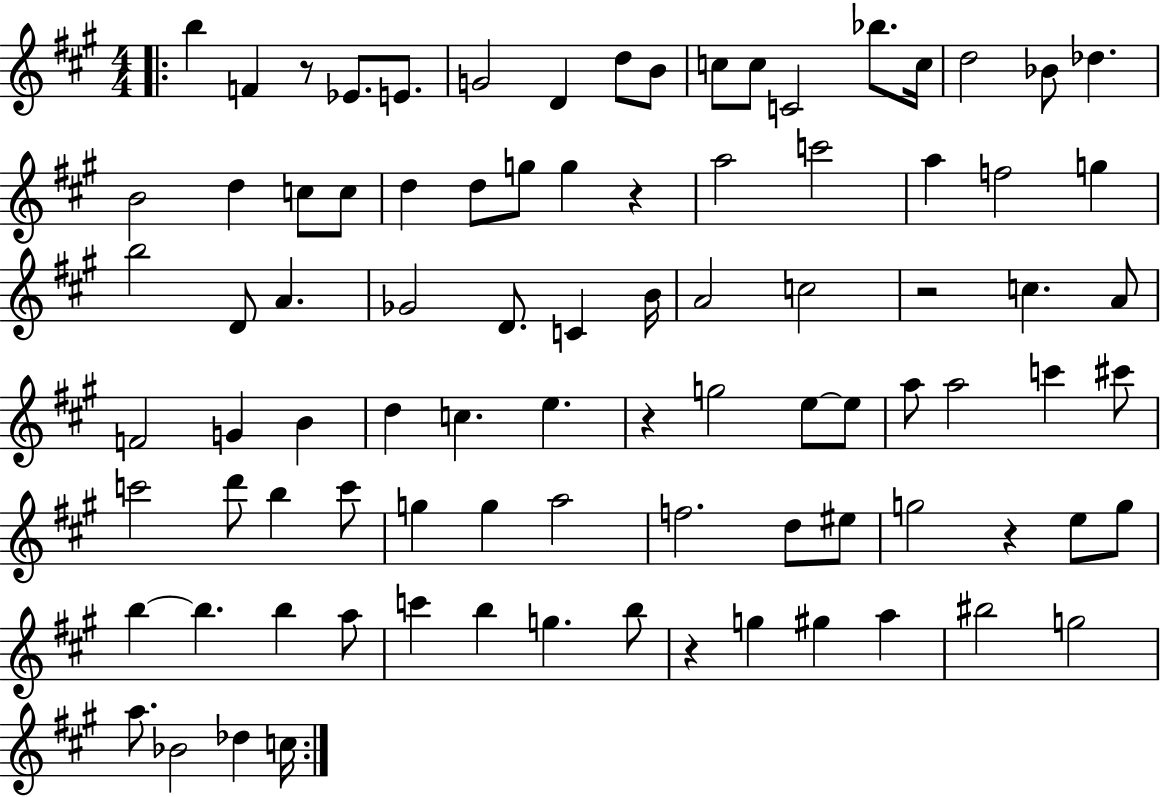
{
  \clef treble
  \numericTimeSignature
  \time 4/4
  \key a \major
  \repeat volta 2 { \bar ".|:" b''4 f'4 r8 ees'8. e'8. | g'2 d'4 d''8 b'8 | c''8 c''8 c'2 bes''8. c''16 | d''2 bes'8 des''4. | \break b'2 d''4 c''8 c''8 | d''4 d''8 g''8 g''4 r4 | a''2 c'''2 | a''4 f''2 g''4 | \break b''2 d'8 a'4. | ges'2 d'8. c'4 b'16 | a'2 c''2 | r2 c''4. a'8 | \break f'2 g'4 b'4 | d''4 c''4. e''4. | r4 g''2 e''8~ e''8 | a''8 a''2 c'''4 cis'''8 | \break c'''2 d'''8 b''4 c'''8 | g''4 g''4 a''2 | f''2. d''8 eis''8 | g''2 r4 e''8 g''8 | \break b''4~ b''4. b''4 a''8 | c'''4 b''4 g''4. b''8 | r4 g''4 gis''4 a''4 | bis''2 g''2 | \break a''8. bes'2 des''4 c''16 | }
}